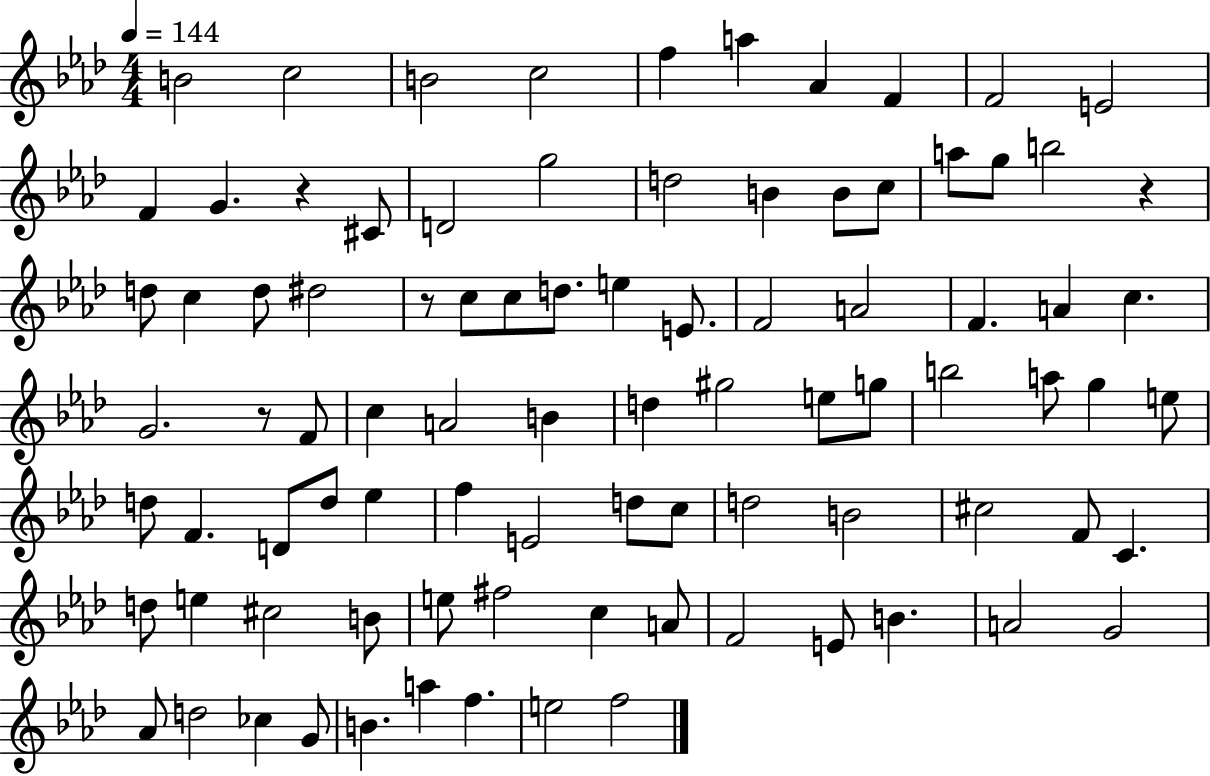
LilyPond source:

{
  \clef treble
  \numericTimeSignature
  \time 4/4
  \key aes \major
  \tempo 4 = 144
  b'2 c''2 | b'2 c''2 | f''4 a''4 aes'4 f'4 | f'2 e'2 | \break f'4 g'4. r4 cis'8 | d'2 g''2 | d''2 b'4 b'8 c''8 | a''8 g''8 b''2 r4 | \break d''8 c''4 d''8 dis''2 | r8 c''8 c''8 d''8. e''4 e'8. | f'2 a'2 | f'4. a'4 c''4. | \break g'2. r8 f'8 | c''4 a'2 b'4 | d''4 gis''2 e''8 g''8 | b''2 a''8 g''4 e''8 | \break d''8 f'4. d'8 d''8 ees''4 | f''4 e'2 d''8 c''8 | d''2 b'2 | cis''2 f'8 c'4. | \break d''8 e''4 cis''2 b'8 | e''8 fis''2 c''4 a'8 | f'2 e'8 b'4. | a'2 g'2 | \break aes'8 d''2 ces''4 g'8 | b'4. a''4 f''4. | e''2 f''2 | \bar "|."
}